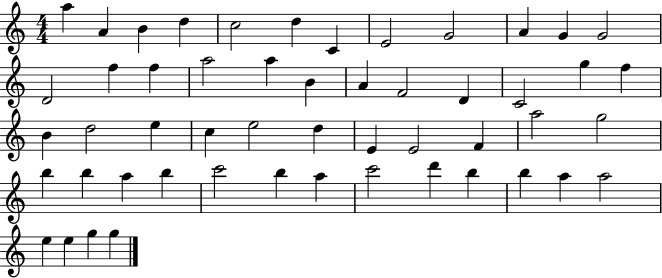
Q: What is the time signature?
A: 4/4